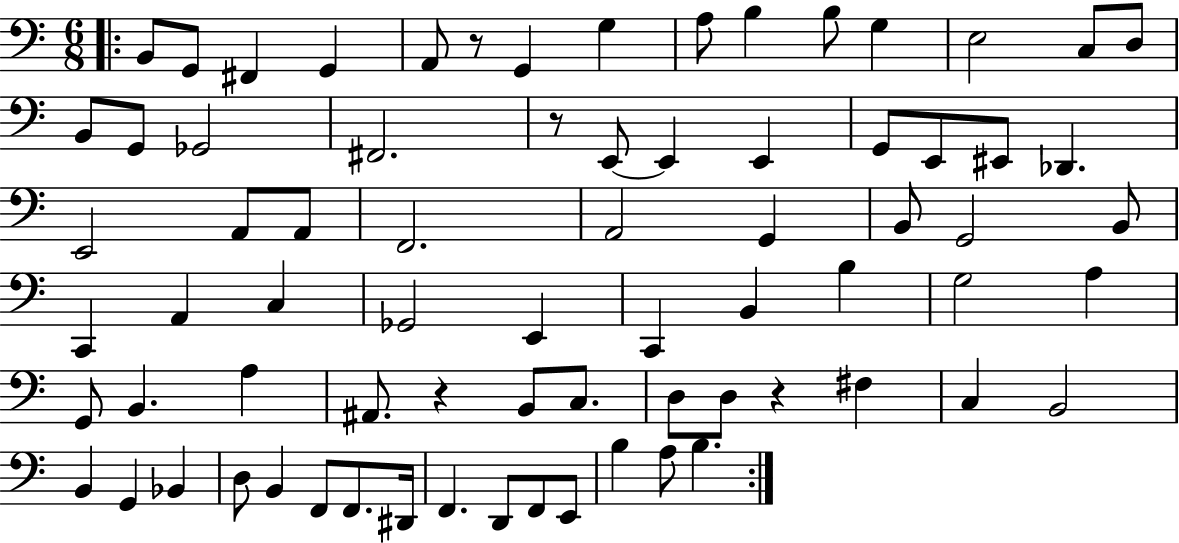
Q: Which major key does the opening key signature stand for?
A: C major